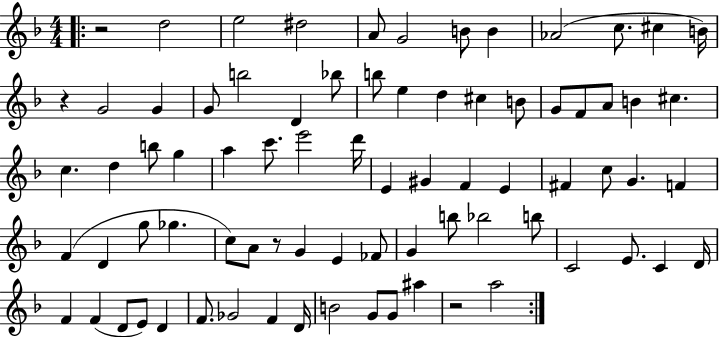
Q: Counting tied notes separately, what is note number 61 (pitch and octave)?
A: F4